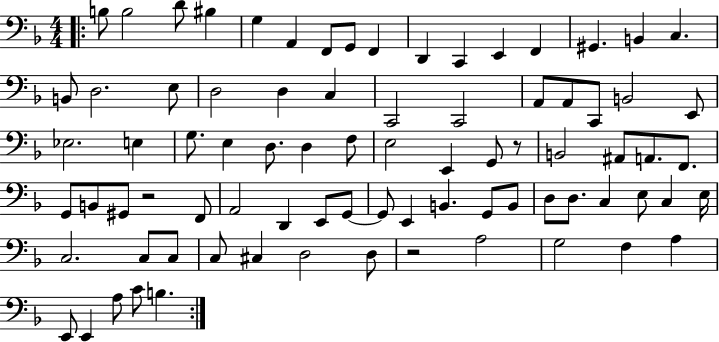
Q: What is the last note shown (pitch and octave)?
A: B3